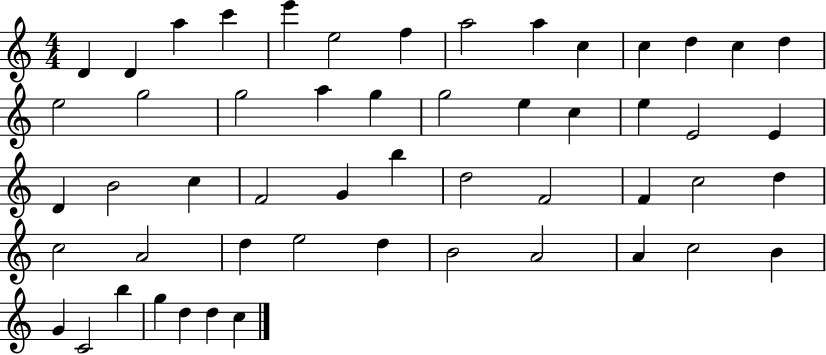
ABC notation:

X:1
T:
M:4/4
L:1/8
K:C
D2 D2 a2 c'2 | e'2 e4 f2 | a4 a2 c2 | c2 d2 c2 d2 |
e4 g4 | g4 a2 g2 | g4 e2 c2 | e2 E4 E2 |
D2 B4 c2 | F4 G2 b2 | d4 F4 | F2 c4 d2 |
c4 A4 | d2 e4 d2 | B4 A4 | A2 c4 B2 |
G2 C4 b2 | g2 d2 d2 c2 |]